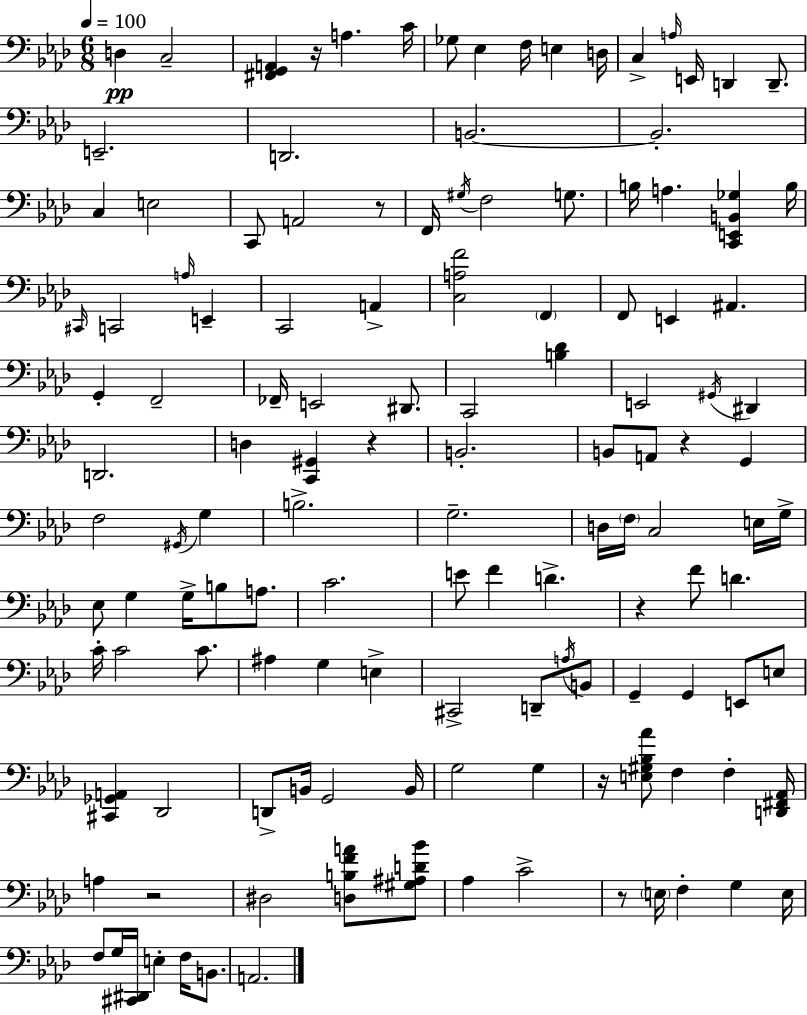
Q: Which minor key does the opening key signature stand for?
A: F minor